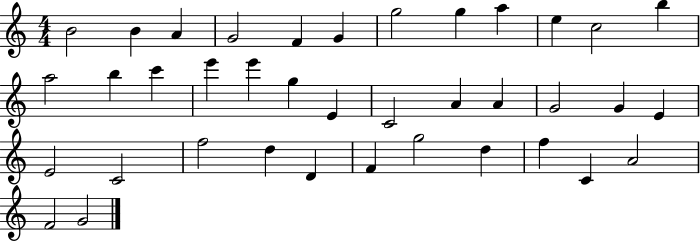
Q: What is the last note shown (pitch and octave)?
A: G4